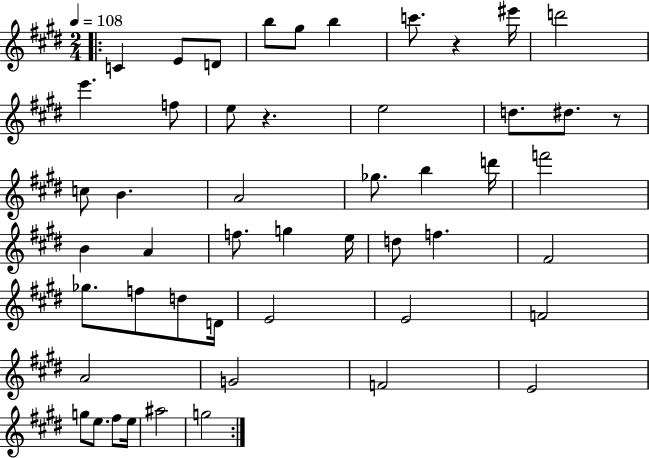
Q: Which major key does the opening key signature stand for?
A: E major